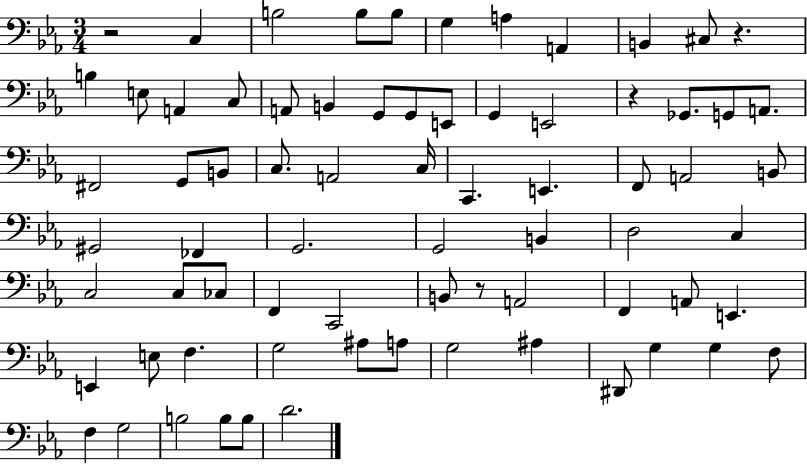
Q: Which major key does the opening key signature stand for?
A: Eb major